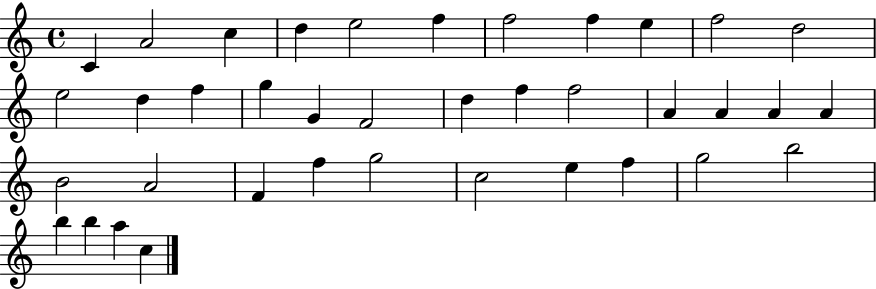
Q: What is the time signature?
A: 4/4